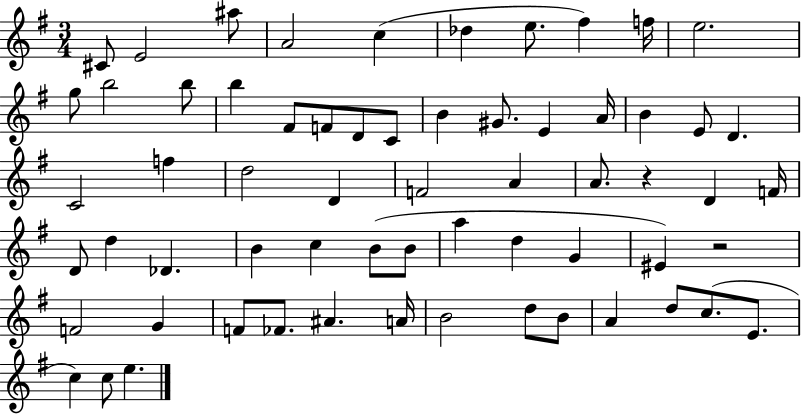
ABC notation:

X:1
T:
M:3/4
L:1/8
K:G
^C E4 ^a | A4 (c2 | _d2 e3/2 f2) =f/2 | e6 |
g b4 b | b2 F =F D C | B2 ^G3/2 E2 A/2 | B2 E D3 |
C4 =f2 | d4 D2 | =F4 A2 | A3/2 z2 D2 =F/2 |
D d2 _D3 | B2 c2 (B B | a2 d2 G2 | ^E2) z4 |
=F4 G2 | =F _F3/2 ^A3 =A/2 | B4 d B | A2 d (c3/2 E3/2 |
c2) c e3 |]